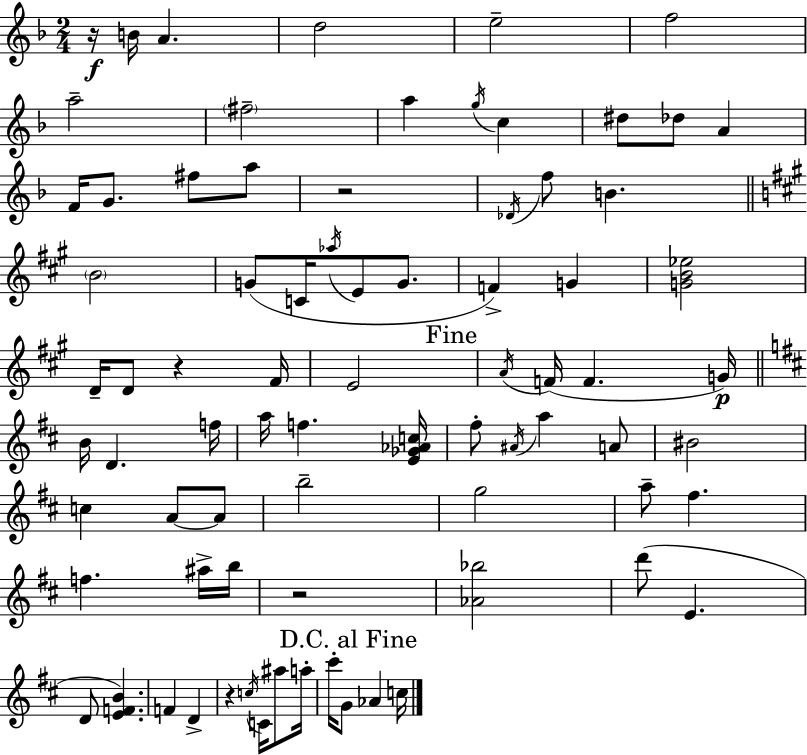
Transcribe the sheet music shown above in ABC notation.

X:1
T:
M:2/4
L:1/8
K:F
!f!z/2 =B/2 A3 | d4 | !tenuto!e4 | f4 |
!tenuto!a4 | !tenuto!^f4 | a2 {/g/2} c2 | ^d _d A2 |
F/2 G3/2 ^f a | z4 | {/_D/2} f =B3 ||
K:A
B4 | (=G =C/2 {/_a/2} E =G3/2 | !accent!=F2) =G2 | [=GB_e]4 |
!tenuto!D/2 D z2 F/2 | E4 "^Fine"| {/A/2} (=F/2 =F3 !p!=G/2) ||
K:Bm
B/2 D3 =f/2 | a/2 =f3 [E_G_A=c]/2 | .f {/^A/2} =a2 =A | ^B4 |
=c2 A- A | !tenuto!b4 | g4 | !tenuto!a f3 |
=f3 !accent!^a/2 b/2 | z4 | [_A_b]4 | (d' E3 |
D [E=FB]3) | =F2 !accent!D2 | z2 {/=c/2} =C/2 ^a .=a/2 | .c'/2 G _A2 =c/2 "^D.C. al Fine"|]